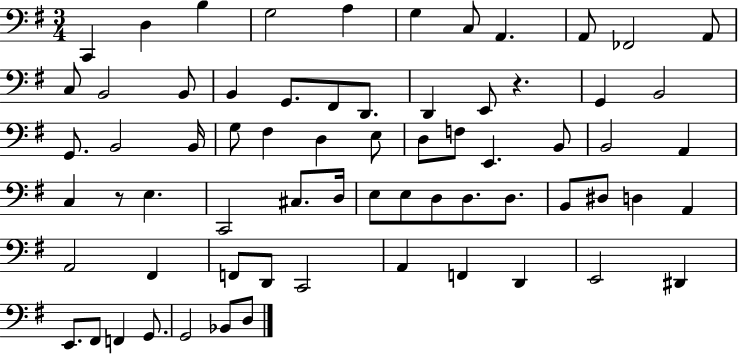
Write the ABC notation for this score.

X:1
T:
M:3/4
L:1/8
K:G clef=bass
C,,2 D,2 B,2 | G,4 A,2 | G,2 C, A,,3 | A,, _F,,4 A,, |
C, B,,4 B,, | B,,2 G,,3/2 F,, D,,3/2 | D,,2 E,, z3 | G,,2 B,,4 |
G,,3/2 B,,4 B,,/2 | G, F,2 D,2 E, | D, =F, E,,3 B,, | B,,4 A,,2 |
C,2 z E,3 | C,,4 ^C,3/2 D,/2 | E, E, D, D,3/2 D,3/2 | B,, ^D, =D,2 A,,2 |
A,,4 F,,2 | =F,, D,, C,,4 | A,,2 =F,,2 D,,2 | E,,4 ^D,,2 |
E,,3/2 F,, =F,,2 G,,3/2 | G,,4 _B,, D, |]